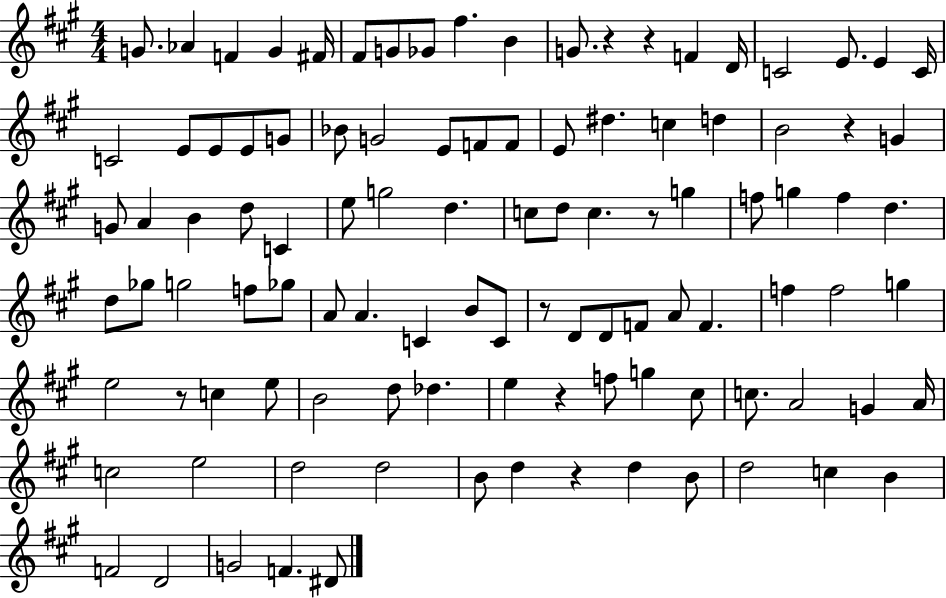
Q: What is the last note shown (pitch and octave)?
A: D#4